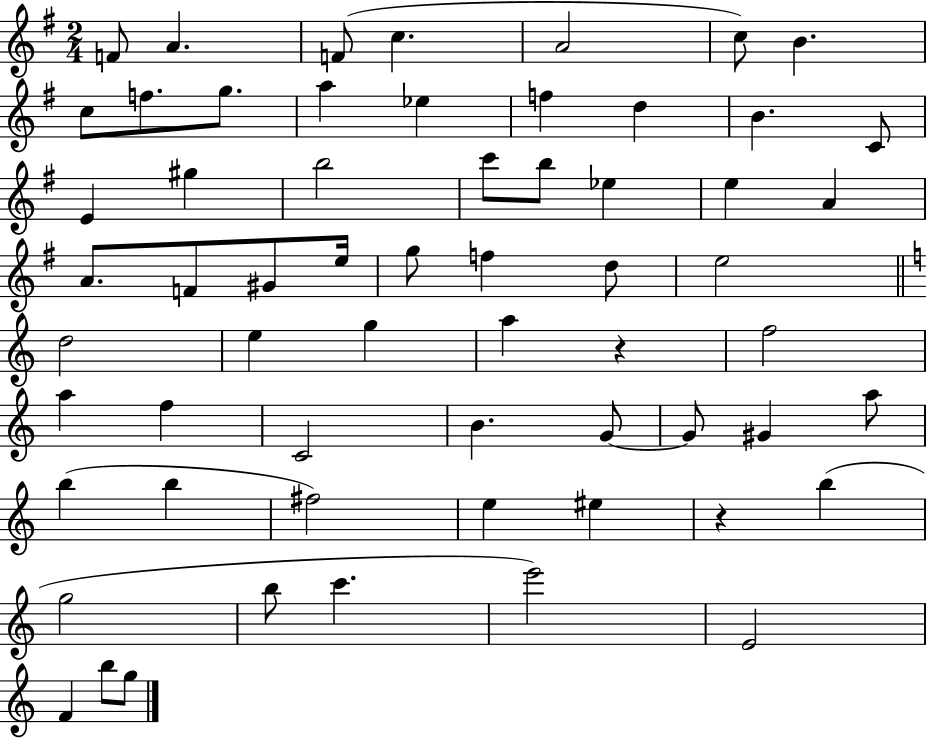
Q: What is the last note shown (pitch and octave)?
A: G5